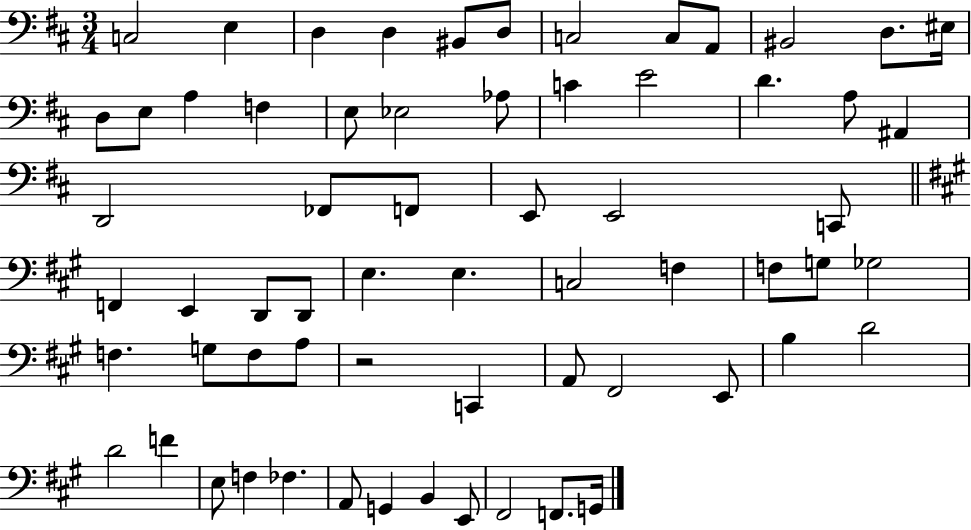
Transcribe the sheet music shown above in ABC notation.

X:1
T:
M:3/4
L:1/8
K:D clef=bass
=C,4 E,2 | D,2 D,2 ^B,, D, | =C,4 =C, A,, | ^B,,4 D,3/2 ^E,/2 |
D, E, A,2 =F,2 | E, _E,4 _A, | =C2 E4 | D3 A, ^A,,2 |
D,,4 _F,, =F,, | E,, E,,4 =C,, ||
K:A clef=bass
=F,,2 E,,2 D,, D,, | E,3 E,3 | =C,4 =F,2 | =F, =G, _G,4 |
=F,3 =G, =F, A, | z4 =C,,2 | A,, F,,4 E,, | B,2 D4 |
D4 =F2 | E, =F,2 _F,3 | A,, =G,,2 B,,2 E,, | F,,4 =F,,3/2 =G,,/2 |]